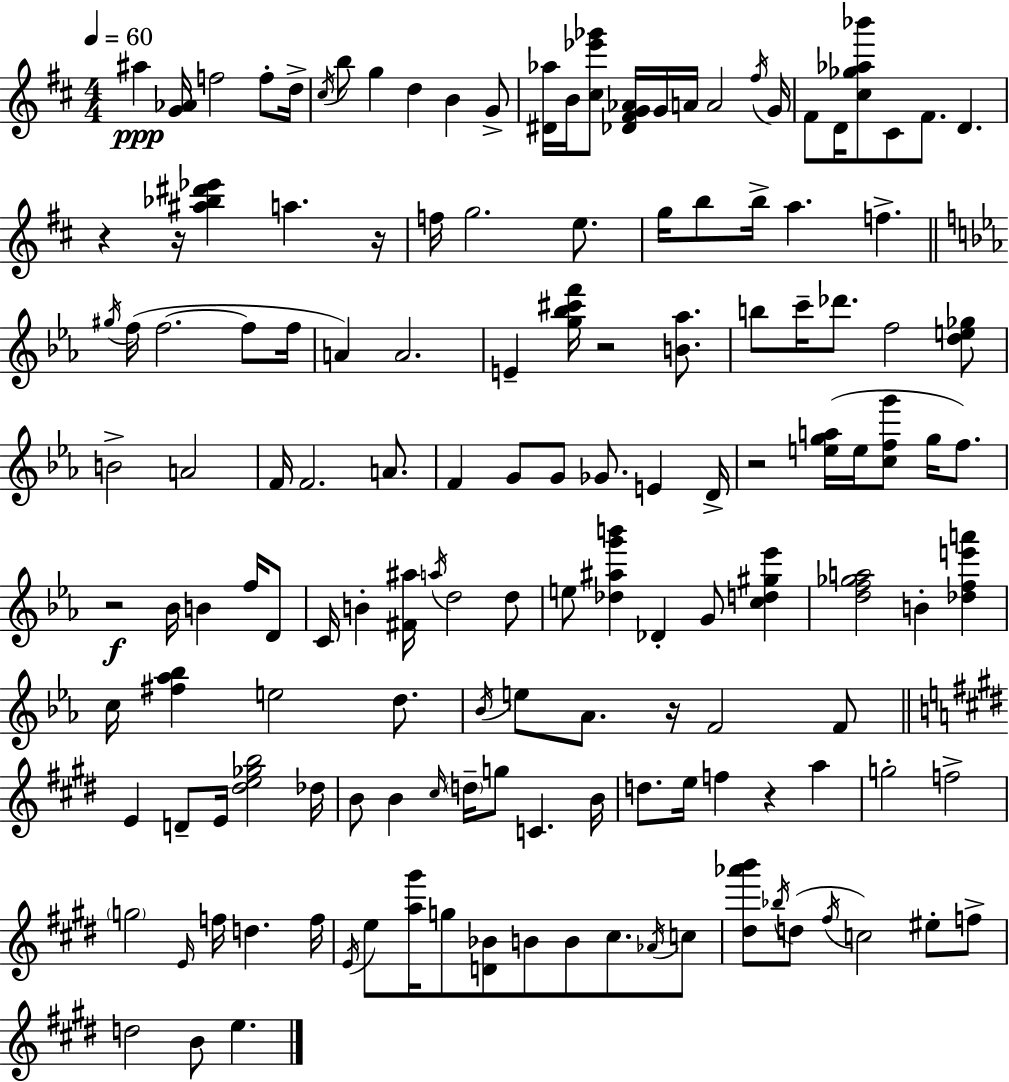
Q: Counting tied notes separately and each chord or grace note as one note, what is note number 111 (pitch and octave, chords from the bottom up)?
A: G5